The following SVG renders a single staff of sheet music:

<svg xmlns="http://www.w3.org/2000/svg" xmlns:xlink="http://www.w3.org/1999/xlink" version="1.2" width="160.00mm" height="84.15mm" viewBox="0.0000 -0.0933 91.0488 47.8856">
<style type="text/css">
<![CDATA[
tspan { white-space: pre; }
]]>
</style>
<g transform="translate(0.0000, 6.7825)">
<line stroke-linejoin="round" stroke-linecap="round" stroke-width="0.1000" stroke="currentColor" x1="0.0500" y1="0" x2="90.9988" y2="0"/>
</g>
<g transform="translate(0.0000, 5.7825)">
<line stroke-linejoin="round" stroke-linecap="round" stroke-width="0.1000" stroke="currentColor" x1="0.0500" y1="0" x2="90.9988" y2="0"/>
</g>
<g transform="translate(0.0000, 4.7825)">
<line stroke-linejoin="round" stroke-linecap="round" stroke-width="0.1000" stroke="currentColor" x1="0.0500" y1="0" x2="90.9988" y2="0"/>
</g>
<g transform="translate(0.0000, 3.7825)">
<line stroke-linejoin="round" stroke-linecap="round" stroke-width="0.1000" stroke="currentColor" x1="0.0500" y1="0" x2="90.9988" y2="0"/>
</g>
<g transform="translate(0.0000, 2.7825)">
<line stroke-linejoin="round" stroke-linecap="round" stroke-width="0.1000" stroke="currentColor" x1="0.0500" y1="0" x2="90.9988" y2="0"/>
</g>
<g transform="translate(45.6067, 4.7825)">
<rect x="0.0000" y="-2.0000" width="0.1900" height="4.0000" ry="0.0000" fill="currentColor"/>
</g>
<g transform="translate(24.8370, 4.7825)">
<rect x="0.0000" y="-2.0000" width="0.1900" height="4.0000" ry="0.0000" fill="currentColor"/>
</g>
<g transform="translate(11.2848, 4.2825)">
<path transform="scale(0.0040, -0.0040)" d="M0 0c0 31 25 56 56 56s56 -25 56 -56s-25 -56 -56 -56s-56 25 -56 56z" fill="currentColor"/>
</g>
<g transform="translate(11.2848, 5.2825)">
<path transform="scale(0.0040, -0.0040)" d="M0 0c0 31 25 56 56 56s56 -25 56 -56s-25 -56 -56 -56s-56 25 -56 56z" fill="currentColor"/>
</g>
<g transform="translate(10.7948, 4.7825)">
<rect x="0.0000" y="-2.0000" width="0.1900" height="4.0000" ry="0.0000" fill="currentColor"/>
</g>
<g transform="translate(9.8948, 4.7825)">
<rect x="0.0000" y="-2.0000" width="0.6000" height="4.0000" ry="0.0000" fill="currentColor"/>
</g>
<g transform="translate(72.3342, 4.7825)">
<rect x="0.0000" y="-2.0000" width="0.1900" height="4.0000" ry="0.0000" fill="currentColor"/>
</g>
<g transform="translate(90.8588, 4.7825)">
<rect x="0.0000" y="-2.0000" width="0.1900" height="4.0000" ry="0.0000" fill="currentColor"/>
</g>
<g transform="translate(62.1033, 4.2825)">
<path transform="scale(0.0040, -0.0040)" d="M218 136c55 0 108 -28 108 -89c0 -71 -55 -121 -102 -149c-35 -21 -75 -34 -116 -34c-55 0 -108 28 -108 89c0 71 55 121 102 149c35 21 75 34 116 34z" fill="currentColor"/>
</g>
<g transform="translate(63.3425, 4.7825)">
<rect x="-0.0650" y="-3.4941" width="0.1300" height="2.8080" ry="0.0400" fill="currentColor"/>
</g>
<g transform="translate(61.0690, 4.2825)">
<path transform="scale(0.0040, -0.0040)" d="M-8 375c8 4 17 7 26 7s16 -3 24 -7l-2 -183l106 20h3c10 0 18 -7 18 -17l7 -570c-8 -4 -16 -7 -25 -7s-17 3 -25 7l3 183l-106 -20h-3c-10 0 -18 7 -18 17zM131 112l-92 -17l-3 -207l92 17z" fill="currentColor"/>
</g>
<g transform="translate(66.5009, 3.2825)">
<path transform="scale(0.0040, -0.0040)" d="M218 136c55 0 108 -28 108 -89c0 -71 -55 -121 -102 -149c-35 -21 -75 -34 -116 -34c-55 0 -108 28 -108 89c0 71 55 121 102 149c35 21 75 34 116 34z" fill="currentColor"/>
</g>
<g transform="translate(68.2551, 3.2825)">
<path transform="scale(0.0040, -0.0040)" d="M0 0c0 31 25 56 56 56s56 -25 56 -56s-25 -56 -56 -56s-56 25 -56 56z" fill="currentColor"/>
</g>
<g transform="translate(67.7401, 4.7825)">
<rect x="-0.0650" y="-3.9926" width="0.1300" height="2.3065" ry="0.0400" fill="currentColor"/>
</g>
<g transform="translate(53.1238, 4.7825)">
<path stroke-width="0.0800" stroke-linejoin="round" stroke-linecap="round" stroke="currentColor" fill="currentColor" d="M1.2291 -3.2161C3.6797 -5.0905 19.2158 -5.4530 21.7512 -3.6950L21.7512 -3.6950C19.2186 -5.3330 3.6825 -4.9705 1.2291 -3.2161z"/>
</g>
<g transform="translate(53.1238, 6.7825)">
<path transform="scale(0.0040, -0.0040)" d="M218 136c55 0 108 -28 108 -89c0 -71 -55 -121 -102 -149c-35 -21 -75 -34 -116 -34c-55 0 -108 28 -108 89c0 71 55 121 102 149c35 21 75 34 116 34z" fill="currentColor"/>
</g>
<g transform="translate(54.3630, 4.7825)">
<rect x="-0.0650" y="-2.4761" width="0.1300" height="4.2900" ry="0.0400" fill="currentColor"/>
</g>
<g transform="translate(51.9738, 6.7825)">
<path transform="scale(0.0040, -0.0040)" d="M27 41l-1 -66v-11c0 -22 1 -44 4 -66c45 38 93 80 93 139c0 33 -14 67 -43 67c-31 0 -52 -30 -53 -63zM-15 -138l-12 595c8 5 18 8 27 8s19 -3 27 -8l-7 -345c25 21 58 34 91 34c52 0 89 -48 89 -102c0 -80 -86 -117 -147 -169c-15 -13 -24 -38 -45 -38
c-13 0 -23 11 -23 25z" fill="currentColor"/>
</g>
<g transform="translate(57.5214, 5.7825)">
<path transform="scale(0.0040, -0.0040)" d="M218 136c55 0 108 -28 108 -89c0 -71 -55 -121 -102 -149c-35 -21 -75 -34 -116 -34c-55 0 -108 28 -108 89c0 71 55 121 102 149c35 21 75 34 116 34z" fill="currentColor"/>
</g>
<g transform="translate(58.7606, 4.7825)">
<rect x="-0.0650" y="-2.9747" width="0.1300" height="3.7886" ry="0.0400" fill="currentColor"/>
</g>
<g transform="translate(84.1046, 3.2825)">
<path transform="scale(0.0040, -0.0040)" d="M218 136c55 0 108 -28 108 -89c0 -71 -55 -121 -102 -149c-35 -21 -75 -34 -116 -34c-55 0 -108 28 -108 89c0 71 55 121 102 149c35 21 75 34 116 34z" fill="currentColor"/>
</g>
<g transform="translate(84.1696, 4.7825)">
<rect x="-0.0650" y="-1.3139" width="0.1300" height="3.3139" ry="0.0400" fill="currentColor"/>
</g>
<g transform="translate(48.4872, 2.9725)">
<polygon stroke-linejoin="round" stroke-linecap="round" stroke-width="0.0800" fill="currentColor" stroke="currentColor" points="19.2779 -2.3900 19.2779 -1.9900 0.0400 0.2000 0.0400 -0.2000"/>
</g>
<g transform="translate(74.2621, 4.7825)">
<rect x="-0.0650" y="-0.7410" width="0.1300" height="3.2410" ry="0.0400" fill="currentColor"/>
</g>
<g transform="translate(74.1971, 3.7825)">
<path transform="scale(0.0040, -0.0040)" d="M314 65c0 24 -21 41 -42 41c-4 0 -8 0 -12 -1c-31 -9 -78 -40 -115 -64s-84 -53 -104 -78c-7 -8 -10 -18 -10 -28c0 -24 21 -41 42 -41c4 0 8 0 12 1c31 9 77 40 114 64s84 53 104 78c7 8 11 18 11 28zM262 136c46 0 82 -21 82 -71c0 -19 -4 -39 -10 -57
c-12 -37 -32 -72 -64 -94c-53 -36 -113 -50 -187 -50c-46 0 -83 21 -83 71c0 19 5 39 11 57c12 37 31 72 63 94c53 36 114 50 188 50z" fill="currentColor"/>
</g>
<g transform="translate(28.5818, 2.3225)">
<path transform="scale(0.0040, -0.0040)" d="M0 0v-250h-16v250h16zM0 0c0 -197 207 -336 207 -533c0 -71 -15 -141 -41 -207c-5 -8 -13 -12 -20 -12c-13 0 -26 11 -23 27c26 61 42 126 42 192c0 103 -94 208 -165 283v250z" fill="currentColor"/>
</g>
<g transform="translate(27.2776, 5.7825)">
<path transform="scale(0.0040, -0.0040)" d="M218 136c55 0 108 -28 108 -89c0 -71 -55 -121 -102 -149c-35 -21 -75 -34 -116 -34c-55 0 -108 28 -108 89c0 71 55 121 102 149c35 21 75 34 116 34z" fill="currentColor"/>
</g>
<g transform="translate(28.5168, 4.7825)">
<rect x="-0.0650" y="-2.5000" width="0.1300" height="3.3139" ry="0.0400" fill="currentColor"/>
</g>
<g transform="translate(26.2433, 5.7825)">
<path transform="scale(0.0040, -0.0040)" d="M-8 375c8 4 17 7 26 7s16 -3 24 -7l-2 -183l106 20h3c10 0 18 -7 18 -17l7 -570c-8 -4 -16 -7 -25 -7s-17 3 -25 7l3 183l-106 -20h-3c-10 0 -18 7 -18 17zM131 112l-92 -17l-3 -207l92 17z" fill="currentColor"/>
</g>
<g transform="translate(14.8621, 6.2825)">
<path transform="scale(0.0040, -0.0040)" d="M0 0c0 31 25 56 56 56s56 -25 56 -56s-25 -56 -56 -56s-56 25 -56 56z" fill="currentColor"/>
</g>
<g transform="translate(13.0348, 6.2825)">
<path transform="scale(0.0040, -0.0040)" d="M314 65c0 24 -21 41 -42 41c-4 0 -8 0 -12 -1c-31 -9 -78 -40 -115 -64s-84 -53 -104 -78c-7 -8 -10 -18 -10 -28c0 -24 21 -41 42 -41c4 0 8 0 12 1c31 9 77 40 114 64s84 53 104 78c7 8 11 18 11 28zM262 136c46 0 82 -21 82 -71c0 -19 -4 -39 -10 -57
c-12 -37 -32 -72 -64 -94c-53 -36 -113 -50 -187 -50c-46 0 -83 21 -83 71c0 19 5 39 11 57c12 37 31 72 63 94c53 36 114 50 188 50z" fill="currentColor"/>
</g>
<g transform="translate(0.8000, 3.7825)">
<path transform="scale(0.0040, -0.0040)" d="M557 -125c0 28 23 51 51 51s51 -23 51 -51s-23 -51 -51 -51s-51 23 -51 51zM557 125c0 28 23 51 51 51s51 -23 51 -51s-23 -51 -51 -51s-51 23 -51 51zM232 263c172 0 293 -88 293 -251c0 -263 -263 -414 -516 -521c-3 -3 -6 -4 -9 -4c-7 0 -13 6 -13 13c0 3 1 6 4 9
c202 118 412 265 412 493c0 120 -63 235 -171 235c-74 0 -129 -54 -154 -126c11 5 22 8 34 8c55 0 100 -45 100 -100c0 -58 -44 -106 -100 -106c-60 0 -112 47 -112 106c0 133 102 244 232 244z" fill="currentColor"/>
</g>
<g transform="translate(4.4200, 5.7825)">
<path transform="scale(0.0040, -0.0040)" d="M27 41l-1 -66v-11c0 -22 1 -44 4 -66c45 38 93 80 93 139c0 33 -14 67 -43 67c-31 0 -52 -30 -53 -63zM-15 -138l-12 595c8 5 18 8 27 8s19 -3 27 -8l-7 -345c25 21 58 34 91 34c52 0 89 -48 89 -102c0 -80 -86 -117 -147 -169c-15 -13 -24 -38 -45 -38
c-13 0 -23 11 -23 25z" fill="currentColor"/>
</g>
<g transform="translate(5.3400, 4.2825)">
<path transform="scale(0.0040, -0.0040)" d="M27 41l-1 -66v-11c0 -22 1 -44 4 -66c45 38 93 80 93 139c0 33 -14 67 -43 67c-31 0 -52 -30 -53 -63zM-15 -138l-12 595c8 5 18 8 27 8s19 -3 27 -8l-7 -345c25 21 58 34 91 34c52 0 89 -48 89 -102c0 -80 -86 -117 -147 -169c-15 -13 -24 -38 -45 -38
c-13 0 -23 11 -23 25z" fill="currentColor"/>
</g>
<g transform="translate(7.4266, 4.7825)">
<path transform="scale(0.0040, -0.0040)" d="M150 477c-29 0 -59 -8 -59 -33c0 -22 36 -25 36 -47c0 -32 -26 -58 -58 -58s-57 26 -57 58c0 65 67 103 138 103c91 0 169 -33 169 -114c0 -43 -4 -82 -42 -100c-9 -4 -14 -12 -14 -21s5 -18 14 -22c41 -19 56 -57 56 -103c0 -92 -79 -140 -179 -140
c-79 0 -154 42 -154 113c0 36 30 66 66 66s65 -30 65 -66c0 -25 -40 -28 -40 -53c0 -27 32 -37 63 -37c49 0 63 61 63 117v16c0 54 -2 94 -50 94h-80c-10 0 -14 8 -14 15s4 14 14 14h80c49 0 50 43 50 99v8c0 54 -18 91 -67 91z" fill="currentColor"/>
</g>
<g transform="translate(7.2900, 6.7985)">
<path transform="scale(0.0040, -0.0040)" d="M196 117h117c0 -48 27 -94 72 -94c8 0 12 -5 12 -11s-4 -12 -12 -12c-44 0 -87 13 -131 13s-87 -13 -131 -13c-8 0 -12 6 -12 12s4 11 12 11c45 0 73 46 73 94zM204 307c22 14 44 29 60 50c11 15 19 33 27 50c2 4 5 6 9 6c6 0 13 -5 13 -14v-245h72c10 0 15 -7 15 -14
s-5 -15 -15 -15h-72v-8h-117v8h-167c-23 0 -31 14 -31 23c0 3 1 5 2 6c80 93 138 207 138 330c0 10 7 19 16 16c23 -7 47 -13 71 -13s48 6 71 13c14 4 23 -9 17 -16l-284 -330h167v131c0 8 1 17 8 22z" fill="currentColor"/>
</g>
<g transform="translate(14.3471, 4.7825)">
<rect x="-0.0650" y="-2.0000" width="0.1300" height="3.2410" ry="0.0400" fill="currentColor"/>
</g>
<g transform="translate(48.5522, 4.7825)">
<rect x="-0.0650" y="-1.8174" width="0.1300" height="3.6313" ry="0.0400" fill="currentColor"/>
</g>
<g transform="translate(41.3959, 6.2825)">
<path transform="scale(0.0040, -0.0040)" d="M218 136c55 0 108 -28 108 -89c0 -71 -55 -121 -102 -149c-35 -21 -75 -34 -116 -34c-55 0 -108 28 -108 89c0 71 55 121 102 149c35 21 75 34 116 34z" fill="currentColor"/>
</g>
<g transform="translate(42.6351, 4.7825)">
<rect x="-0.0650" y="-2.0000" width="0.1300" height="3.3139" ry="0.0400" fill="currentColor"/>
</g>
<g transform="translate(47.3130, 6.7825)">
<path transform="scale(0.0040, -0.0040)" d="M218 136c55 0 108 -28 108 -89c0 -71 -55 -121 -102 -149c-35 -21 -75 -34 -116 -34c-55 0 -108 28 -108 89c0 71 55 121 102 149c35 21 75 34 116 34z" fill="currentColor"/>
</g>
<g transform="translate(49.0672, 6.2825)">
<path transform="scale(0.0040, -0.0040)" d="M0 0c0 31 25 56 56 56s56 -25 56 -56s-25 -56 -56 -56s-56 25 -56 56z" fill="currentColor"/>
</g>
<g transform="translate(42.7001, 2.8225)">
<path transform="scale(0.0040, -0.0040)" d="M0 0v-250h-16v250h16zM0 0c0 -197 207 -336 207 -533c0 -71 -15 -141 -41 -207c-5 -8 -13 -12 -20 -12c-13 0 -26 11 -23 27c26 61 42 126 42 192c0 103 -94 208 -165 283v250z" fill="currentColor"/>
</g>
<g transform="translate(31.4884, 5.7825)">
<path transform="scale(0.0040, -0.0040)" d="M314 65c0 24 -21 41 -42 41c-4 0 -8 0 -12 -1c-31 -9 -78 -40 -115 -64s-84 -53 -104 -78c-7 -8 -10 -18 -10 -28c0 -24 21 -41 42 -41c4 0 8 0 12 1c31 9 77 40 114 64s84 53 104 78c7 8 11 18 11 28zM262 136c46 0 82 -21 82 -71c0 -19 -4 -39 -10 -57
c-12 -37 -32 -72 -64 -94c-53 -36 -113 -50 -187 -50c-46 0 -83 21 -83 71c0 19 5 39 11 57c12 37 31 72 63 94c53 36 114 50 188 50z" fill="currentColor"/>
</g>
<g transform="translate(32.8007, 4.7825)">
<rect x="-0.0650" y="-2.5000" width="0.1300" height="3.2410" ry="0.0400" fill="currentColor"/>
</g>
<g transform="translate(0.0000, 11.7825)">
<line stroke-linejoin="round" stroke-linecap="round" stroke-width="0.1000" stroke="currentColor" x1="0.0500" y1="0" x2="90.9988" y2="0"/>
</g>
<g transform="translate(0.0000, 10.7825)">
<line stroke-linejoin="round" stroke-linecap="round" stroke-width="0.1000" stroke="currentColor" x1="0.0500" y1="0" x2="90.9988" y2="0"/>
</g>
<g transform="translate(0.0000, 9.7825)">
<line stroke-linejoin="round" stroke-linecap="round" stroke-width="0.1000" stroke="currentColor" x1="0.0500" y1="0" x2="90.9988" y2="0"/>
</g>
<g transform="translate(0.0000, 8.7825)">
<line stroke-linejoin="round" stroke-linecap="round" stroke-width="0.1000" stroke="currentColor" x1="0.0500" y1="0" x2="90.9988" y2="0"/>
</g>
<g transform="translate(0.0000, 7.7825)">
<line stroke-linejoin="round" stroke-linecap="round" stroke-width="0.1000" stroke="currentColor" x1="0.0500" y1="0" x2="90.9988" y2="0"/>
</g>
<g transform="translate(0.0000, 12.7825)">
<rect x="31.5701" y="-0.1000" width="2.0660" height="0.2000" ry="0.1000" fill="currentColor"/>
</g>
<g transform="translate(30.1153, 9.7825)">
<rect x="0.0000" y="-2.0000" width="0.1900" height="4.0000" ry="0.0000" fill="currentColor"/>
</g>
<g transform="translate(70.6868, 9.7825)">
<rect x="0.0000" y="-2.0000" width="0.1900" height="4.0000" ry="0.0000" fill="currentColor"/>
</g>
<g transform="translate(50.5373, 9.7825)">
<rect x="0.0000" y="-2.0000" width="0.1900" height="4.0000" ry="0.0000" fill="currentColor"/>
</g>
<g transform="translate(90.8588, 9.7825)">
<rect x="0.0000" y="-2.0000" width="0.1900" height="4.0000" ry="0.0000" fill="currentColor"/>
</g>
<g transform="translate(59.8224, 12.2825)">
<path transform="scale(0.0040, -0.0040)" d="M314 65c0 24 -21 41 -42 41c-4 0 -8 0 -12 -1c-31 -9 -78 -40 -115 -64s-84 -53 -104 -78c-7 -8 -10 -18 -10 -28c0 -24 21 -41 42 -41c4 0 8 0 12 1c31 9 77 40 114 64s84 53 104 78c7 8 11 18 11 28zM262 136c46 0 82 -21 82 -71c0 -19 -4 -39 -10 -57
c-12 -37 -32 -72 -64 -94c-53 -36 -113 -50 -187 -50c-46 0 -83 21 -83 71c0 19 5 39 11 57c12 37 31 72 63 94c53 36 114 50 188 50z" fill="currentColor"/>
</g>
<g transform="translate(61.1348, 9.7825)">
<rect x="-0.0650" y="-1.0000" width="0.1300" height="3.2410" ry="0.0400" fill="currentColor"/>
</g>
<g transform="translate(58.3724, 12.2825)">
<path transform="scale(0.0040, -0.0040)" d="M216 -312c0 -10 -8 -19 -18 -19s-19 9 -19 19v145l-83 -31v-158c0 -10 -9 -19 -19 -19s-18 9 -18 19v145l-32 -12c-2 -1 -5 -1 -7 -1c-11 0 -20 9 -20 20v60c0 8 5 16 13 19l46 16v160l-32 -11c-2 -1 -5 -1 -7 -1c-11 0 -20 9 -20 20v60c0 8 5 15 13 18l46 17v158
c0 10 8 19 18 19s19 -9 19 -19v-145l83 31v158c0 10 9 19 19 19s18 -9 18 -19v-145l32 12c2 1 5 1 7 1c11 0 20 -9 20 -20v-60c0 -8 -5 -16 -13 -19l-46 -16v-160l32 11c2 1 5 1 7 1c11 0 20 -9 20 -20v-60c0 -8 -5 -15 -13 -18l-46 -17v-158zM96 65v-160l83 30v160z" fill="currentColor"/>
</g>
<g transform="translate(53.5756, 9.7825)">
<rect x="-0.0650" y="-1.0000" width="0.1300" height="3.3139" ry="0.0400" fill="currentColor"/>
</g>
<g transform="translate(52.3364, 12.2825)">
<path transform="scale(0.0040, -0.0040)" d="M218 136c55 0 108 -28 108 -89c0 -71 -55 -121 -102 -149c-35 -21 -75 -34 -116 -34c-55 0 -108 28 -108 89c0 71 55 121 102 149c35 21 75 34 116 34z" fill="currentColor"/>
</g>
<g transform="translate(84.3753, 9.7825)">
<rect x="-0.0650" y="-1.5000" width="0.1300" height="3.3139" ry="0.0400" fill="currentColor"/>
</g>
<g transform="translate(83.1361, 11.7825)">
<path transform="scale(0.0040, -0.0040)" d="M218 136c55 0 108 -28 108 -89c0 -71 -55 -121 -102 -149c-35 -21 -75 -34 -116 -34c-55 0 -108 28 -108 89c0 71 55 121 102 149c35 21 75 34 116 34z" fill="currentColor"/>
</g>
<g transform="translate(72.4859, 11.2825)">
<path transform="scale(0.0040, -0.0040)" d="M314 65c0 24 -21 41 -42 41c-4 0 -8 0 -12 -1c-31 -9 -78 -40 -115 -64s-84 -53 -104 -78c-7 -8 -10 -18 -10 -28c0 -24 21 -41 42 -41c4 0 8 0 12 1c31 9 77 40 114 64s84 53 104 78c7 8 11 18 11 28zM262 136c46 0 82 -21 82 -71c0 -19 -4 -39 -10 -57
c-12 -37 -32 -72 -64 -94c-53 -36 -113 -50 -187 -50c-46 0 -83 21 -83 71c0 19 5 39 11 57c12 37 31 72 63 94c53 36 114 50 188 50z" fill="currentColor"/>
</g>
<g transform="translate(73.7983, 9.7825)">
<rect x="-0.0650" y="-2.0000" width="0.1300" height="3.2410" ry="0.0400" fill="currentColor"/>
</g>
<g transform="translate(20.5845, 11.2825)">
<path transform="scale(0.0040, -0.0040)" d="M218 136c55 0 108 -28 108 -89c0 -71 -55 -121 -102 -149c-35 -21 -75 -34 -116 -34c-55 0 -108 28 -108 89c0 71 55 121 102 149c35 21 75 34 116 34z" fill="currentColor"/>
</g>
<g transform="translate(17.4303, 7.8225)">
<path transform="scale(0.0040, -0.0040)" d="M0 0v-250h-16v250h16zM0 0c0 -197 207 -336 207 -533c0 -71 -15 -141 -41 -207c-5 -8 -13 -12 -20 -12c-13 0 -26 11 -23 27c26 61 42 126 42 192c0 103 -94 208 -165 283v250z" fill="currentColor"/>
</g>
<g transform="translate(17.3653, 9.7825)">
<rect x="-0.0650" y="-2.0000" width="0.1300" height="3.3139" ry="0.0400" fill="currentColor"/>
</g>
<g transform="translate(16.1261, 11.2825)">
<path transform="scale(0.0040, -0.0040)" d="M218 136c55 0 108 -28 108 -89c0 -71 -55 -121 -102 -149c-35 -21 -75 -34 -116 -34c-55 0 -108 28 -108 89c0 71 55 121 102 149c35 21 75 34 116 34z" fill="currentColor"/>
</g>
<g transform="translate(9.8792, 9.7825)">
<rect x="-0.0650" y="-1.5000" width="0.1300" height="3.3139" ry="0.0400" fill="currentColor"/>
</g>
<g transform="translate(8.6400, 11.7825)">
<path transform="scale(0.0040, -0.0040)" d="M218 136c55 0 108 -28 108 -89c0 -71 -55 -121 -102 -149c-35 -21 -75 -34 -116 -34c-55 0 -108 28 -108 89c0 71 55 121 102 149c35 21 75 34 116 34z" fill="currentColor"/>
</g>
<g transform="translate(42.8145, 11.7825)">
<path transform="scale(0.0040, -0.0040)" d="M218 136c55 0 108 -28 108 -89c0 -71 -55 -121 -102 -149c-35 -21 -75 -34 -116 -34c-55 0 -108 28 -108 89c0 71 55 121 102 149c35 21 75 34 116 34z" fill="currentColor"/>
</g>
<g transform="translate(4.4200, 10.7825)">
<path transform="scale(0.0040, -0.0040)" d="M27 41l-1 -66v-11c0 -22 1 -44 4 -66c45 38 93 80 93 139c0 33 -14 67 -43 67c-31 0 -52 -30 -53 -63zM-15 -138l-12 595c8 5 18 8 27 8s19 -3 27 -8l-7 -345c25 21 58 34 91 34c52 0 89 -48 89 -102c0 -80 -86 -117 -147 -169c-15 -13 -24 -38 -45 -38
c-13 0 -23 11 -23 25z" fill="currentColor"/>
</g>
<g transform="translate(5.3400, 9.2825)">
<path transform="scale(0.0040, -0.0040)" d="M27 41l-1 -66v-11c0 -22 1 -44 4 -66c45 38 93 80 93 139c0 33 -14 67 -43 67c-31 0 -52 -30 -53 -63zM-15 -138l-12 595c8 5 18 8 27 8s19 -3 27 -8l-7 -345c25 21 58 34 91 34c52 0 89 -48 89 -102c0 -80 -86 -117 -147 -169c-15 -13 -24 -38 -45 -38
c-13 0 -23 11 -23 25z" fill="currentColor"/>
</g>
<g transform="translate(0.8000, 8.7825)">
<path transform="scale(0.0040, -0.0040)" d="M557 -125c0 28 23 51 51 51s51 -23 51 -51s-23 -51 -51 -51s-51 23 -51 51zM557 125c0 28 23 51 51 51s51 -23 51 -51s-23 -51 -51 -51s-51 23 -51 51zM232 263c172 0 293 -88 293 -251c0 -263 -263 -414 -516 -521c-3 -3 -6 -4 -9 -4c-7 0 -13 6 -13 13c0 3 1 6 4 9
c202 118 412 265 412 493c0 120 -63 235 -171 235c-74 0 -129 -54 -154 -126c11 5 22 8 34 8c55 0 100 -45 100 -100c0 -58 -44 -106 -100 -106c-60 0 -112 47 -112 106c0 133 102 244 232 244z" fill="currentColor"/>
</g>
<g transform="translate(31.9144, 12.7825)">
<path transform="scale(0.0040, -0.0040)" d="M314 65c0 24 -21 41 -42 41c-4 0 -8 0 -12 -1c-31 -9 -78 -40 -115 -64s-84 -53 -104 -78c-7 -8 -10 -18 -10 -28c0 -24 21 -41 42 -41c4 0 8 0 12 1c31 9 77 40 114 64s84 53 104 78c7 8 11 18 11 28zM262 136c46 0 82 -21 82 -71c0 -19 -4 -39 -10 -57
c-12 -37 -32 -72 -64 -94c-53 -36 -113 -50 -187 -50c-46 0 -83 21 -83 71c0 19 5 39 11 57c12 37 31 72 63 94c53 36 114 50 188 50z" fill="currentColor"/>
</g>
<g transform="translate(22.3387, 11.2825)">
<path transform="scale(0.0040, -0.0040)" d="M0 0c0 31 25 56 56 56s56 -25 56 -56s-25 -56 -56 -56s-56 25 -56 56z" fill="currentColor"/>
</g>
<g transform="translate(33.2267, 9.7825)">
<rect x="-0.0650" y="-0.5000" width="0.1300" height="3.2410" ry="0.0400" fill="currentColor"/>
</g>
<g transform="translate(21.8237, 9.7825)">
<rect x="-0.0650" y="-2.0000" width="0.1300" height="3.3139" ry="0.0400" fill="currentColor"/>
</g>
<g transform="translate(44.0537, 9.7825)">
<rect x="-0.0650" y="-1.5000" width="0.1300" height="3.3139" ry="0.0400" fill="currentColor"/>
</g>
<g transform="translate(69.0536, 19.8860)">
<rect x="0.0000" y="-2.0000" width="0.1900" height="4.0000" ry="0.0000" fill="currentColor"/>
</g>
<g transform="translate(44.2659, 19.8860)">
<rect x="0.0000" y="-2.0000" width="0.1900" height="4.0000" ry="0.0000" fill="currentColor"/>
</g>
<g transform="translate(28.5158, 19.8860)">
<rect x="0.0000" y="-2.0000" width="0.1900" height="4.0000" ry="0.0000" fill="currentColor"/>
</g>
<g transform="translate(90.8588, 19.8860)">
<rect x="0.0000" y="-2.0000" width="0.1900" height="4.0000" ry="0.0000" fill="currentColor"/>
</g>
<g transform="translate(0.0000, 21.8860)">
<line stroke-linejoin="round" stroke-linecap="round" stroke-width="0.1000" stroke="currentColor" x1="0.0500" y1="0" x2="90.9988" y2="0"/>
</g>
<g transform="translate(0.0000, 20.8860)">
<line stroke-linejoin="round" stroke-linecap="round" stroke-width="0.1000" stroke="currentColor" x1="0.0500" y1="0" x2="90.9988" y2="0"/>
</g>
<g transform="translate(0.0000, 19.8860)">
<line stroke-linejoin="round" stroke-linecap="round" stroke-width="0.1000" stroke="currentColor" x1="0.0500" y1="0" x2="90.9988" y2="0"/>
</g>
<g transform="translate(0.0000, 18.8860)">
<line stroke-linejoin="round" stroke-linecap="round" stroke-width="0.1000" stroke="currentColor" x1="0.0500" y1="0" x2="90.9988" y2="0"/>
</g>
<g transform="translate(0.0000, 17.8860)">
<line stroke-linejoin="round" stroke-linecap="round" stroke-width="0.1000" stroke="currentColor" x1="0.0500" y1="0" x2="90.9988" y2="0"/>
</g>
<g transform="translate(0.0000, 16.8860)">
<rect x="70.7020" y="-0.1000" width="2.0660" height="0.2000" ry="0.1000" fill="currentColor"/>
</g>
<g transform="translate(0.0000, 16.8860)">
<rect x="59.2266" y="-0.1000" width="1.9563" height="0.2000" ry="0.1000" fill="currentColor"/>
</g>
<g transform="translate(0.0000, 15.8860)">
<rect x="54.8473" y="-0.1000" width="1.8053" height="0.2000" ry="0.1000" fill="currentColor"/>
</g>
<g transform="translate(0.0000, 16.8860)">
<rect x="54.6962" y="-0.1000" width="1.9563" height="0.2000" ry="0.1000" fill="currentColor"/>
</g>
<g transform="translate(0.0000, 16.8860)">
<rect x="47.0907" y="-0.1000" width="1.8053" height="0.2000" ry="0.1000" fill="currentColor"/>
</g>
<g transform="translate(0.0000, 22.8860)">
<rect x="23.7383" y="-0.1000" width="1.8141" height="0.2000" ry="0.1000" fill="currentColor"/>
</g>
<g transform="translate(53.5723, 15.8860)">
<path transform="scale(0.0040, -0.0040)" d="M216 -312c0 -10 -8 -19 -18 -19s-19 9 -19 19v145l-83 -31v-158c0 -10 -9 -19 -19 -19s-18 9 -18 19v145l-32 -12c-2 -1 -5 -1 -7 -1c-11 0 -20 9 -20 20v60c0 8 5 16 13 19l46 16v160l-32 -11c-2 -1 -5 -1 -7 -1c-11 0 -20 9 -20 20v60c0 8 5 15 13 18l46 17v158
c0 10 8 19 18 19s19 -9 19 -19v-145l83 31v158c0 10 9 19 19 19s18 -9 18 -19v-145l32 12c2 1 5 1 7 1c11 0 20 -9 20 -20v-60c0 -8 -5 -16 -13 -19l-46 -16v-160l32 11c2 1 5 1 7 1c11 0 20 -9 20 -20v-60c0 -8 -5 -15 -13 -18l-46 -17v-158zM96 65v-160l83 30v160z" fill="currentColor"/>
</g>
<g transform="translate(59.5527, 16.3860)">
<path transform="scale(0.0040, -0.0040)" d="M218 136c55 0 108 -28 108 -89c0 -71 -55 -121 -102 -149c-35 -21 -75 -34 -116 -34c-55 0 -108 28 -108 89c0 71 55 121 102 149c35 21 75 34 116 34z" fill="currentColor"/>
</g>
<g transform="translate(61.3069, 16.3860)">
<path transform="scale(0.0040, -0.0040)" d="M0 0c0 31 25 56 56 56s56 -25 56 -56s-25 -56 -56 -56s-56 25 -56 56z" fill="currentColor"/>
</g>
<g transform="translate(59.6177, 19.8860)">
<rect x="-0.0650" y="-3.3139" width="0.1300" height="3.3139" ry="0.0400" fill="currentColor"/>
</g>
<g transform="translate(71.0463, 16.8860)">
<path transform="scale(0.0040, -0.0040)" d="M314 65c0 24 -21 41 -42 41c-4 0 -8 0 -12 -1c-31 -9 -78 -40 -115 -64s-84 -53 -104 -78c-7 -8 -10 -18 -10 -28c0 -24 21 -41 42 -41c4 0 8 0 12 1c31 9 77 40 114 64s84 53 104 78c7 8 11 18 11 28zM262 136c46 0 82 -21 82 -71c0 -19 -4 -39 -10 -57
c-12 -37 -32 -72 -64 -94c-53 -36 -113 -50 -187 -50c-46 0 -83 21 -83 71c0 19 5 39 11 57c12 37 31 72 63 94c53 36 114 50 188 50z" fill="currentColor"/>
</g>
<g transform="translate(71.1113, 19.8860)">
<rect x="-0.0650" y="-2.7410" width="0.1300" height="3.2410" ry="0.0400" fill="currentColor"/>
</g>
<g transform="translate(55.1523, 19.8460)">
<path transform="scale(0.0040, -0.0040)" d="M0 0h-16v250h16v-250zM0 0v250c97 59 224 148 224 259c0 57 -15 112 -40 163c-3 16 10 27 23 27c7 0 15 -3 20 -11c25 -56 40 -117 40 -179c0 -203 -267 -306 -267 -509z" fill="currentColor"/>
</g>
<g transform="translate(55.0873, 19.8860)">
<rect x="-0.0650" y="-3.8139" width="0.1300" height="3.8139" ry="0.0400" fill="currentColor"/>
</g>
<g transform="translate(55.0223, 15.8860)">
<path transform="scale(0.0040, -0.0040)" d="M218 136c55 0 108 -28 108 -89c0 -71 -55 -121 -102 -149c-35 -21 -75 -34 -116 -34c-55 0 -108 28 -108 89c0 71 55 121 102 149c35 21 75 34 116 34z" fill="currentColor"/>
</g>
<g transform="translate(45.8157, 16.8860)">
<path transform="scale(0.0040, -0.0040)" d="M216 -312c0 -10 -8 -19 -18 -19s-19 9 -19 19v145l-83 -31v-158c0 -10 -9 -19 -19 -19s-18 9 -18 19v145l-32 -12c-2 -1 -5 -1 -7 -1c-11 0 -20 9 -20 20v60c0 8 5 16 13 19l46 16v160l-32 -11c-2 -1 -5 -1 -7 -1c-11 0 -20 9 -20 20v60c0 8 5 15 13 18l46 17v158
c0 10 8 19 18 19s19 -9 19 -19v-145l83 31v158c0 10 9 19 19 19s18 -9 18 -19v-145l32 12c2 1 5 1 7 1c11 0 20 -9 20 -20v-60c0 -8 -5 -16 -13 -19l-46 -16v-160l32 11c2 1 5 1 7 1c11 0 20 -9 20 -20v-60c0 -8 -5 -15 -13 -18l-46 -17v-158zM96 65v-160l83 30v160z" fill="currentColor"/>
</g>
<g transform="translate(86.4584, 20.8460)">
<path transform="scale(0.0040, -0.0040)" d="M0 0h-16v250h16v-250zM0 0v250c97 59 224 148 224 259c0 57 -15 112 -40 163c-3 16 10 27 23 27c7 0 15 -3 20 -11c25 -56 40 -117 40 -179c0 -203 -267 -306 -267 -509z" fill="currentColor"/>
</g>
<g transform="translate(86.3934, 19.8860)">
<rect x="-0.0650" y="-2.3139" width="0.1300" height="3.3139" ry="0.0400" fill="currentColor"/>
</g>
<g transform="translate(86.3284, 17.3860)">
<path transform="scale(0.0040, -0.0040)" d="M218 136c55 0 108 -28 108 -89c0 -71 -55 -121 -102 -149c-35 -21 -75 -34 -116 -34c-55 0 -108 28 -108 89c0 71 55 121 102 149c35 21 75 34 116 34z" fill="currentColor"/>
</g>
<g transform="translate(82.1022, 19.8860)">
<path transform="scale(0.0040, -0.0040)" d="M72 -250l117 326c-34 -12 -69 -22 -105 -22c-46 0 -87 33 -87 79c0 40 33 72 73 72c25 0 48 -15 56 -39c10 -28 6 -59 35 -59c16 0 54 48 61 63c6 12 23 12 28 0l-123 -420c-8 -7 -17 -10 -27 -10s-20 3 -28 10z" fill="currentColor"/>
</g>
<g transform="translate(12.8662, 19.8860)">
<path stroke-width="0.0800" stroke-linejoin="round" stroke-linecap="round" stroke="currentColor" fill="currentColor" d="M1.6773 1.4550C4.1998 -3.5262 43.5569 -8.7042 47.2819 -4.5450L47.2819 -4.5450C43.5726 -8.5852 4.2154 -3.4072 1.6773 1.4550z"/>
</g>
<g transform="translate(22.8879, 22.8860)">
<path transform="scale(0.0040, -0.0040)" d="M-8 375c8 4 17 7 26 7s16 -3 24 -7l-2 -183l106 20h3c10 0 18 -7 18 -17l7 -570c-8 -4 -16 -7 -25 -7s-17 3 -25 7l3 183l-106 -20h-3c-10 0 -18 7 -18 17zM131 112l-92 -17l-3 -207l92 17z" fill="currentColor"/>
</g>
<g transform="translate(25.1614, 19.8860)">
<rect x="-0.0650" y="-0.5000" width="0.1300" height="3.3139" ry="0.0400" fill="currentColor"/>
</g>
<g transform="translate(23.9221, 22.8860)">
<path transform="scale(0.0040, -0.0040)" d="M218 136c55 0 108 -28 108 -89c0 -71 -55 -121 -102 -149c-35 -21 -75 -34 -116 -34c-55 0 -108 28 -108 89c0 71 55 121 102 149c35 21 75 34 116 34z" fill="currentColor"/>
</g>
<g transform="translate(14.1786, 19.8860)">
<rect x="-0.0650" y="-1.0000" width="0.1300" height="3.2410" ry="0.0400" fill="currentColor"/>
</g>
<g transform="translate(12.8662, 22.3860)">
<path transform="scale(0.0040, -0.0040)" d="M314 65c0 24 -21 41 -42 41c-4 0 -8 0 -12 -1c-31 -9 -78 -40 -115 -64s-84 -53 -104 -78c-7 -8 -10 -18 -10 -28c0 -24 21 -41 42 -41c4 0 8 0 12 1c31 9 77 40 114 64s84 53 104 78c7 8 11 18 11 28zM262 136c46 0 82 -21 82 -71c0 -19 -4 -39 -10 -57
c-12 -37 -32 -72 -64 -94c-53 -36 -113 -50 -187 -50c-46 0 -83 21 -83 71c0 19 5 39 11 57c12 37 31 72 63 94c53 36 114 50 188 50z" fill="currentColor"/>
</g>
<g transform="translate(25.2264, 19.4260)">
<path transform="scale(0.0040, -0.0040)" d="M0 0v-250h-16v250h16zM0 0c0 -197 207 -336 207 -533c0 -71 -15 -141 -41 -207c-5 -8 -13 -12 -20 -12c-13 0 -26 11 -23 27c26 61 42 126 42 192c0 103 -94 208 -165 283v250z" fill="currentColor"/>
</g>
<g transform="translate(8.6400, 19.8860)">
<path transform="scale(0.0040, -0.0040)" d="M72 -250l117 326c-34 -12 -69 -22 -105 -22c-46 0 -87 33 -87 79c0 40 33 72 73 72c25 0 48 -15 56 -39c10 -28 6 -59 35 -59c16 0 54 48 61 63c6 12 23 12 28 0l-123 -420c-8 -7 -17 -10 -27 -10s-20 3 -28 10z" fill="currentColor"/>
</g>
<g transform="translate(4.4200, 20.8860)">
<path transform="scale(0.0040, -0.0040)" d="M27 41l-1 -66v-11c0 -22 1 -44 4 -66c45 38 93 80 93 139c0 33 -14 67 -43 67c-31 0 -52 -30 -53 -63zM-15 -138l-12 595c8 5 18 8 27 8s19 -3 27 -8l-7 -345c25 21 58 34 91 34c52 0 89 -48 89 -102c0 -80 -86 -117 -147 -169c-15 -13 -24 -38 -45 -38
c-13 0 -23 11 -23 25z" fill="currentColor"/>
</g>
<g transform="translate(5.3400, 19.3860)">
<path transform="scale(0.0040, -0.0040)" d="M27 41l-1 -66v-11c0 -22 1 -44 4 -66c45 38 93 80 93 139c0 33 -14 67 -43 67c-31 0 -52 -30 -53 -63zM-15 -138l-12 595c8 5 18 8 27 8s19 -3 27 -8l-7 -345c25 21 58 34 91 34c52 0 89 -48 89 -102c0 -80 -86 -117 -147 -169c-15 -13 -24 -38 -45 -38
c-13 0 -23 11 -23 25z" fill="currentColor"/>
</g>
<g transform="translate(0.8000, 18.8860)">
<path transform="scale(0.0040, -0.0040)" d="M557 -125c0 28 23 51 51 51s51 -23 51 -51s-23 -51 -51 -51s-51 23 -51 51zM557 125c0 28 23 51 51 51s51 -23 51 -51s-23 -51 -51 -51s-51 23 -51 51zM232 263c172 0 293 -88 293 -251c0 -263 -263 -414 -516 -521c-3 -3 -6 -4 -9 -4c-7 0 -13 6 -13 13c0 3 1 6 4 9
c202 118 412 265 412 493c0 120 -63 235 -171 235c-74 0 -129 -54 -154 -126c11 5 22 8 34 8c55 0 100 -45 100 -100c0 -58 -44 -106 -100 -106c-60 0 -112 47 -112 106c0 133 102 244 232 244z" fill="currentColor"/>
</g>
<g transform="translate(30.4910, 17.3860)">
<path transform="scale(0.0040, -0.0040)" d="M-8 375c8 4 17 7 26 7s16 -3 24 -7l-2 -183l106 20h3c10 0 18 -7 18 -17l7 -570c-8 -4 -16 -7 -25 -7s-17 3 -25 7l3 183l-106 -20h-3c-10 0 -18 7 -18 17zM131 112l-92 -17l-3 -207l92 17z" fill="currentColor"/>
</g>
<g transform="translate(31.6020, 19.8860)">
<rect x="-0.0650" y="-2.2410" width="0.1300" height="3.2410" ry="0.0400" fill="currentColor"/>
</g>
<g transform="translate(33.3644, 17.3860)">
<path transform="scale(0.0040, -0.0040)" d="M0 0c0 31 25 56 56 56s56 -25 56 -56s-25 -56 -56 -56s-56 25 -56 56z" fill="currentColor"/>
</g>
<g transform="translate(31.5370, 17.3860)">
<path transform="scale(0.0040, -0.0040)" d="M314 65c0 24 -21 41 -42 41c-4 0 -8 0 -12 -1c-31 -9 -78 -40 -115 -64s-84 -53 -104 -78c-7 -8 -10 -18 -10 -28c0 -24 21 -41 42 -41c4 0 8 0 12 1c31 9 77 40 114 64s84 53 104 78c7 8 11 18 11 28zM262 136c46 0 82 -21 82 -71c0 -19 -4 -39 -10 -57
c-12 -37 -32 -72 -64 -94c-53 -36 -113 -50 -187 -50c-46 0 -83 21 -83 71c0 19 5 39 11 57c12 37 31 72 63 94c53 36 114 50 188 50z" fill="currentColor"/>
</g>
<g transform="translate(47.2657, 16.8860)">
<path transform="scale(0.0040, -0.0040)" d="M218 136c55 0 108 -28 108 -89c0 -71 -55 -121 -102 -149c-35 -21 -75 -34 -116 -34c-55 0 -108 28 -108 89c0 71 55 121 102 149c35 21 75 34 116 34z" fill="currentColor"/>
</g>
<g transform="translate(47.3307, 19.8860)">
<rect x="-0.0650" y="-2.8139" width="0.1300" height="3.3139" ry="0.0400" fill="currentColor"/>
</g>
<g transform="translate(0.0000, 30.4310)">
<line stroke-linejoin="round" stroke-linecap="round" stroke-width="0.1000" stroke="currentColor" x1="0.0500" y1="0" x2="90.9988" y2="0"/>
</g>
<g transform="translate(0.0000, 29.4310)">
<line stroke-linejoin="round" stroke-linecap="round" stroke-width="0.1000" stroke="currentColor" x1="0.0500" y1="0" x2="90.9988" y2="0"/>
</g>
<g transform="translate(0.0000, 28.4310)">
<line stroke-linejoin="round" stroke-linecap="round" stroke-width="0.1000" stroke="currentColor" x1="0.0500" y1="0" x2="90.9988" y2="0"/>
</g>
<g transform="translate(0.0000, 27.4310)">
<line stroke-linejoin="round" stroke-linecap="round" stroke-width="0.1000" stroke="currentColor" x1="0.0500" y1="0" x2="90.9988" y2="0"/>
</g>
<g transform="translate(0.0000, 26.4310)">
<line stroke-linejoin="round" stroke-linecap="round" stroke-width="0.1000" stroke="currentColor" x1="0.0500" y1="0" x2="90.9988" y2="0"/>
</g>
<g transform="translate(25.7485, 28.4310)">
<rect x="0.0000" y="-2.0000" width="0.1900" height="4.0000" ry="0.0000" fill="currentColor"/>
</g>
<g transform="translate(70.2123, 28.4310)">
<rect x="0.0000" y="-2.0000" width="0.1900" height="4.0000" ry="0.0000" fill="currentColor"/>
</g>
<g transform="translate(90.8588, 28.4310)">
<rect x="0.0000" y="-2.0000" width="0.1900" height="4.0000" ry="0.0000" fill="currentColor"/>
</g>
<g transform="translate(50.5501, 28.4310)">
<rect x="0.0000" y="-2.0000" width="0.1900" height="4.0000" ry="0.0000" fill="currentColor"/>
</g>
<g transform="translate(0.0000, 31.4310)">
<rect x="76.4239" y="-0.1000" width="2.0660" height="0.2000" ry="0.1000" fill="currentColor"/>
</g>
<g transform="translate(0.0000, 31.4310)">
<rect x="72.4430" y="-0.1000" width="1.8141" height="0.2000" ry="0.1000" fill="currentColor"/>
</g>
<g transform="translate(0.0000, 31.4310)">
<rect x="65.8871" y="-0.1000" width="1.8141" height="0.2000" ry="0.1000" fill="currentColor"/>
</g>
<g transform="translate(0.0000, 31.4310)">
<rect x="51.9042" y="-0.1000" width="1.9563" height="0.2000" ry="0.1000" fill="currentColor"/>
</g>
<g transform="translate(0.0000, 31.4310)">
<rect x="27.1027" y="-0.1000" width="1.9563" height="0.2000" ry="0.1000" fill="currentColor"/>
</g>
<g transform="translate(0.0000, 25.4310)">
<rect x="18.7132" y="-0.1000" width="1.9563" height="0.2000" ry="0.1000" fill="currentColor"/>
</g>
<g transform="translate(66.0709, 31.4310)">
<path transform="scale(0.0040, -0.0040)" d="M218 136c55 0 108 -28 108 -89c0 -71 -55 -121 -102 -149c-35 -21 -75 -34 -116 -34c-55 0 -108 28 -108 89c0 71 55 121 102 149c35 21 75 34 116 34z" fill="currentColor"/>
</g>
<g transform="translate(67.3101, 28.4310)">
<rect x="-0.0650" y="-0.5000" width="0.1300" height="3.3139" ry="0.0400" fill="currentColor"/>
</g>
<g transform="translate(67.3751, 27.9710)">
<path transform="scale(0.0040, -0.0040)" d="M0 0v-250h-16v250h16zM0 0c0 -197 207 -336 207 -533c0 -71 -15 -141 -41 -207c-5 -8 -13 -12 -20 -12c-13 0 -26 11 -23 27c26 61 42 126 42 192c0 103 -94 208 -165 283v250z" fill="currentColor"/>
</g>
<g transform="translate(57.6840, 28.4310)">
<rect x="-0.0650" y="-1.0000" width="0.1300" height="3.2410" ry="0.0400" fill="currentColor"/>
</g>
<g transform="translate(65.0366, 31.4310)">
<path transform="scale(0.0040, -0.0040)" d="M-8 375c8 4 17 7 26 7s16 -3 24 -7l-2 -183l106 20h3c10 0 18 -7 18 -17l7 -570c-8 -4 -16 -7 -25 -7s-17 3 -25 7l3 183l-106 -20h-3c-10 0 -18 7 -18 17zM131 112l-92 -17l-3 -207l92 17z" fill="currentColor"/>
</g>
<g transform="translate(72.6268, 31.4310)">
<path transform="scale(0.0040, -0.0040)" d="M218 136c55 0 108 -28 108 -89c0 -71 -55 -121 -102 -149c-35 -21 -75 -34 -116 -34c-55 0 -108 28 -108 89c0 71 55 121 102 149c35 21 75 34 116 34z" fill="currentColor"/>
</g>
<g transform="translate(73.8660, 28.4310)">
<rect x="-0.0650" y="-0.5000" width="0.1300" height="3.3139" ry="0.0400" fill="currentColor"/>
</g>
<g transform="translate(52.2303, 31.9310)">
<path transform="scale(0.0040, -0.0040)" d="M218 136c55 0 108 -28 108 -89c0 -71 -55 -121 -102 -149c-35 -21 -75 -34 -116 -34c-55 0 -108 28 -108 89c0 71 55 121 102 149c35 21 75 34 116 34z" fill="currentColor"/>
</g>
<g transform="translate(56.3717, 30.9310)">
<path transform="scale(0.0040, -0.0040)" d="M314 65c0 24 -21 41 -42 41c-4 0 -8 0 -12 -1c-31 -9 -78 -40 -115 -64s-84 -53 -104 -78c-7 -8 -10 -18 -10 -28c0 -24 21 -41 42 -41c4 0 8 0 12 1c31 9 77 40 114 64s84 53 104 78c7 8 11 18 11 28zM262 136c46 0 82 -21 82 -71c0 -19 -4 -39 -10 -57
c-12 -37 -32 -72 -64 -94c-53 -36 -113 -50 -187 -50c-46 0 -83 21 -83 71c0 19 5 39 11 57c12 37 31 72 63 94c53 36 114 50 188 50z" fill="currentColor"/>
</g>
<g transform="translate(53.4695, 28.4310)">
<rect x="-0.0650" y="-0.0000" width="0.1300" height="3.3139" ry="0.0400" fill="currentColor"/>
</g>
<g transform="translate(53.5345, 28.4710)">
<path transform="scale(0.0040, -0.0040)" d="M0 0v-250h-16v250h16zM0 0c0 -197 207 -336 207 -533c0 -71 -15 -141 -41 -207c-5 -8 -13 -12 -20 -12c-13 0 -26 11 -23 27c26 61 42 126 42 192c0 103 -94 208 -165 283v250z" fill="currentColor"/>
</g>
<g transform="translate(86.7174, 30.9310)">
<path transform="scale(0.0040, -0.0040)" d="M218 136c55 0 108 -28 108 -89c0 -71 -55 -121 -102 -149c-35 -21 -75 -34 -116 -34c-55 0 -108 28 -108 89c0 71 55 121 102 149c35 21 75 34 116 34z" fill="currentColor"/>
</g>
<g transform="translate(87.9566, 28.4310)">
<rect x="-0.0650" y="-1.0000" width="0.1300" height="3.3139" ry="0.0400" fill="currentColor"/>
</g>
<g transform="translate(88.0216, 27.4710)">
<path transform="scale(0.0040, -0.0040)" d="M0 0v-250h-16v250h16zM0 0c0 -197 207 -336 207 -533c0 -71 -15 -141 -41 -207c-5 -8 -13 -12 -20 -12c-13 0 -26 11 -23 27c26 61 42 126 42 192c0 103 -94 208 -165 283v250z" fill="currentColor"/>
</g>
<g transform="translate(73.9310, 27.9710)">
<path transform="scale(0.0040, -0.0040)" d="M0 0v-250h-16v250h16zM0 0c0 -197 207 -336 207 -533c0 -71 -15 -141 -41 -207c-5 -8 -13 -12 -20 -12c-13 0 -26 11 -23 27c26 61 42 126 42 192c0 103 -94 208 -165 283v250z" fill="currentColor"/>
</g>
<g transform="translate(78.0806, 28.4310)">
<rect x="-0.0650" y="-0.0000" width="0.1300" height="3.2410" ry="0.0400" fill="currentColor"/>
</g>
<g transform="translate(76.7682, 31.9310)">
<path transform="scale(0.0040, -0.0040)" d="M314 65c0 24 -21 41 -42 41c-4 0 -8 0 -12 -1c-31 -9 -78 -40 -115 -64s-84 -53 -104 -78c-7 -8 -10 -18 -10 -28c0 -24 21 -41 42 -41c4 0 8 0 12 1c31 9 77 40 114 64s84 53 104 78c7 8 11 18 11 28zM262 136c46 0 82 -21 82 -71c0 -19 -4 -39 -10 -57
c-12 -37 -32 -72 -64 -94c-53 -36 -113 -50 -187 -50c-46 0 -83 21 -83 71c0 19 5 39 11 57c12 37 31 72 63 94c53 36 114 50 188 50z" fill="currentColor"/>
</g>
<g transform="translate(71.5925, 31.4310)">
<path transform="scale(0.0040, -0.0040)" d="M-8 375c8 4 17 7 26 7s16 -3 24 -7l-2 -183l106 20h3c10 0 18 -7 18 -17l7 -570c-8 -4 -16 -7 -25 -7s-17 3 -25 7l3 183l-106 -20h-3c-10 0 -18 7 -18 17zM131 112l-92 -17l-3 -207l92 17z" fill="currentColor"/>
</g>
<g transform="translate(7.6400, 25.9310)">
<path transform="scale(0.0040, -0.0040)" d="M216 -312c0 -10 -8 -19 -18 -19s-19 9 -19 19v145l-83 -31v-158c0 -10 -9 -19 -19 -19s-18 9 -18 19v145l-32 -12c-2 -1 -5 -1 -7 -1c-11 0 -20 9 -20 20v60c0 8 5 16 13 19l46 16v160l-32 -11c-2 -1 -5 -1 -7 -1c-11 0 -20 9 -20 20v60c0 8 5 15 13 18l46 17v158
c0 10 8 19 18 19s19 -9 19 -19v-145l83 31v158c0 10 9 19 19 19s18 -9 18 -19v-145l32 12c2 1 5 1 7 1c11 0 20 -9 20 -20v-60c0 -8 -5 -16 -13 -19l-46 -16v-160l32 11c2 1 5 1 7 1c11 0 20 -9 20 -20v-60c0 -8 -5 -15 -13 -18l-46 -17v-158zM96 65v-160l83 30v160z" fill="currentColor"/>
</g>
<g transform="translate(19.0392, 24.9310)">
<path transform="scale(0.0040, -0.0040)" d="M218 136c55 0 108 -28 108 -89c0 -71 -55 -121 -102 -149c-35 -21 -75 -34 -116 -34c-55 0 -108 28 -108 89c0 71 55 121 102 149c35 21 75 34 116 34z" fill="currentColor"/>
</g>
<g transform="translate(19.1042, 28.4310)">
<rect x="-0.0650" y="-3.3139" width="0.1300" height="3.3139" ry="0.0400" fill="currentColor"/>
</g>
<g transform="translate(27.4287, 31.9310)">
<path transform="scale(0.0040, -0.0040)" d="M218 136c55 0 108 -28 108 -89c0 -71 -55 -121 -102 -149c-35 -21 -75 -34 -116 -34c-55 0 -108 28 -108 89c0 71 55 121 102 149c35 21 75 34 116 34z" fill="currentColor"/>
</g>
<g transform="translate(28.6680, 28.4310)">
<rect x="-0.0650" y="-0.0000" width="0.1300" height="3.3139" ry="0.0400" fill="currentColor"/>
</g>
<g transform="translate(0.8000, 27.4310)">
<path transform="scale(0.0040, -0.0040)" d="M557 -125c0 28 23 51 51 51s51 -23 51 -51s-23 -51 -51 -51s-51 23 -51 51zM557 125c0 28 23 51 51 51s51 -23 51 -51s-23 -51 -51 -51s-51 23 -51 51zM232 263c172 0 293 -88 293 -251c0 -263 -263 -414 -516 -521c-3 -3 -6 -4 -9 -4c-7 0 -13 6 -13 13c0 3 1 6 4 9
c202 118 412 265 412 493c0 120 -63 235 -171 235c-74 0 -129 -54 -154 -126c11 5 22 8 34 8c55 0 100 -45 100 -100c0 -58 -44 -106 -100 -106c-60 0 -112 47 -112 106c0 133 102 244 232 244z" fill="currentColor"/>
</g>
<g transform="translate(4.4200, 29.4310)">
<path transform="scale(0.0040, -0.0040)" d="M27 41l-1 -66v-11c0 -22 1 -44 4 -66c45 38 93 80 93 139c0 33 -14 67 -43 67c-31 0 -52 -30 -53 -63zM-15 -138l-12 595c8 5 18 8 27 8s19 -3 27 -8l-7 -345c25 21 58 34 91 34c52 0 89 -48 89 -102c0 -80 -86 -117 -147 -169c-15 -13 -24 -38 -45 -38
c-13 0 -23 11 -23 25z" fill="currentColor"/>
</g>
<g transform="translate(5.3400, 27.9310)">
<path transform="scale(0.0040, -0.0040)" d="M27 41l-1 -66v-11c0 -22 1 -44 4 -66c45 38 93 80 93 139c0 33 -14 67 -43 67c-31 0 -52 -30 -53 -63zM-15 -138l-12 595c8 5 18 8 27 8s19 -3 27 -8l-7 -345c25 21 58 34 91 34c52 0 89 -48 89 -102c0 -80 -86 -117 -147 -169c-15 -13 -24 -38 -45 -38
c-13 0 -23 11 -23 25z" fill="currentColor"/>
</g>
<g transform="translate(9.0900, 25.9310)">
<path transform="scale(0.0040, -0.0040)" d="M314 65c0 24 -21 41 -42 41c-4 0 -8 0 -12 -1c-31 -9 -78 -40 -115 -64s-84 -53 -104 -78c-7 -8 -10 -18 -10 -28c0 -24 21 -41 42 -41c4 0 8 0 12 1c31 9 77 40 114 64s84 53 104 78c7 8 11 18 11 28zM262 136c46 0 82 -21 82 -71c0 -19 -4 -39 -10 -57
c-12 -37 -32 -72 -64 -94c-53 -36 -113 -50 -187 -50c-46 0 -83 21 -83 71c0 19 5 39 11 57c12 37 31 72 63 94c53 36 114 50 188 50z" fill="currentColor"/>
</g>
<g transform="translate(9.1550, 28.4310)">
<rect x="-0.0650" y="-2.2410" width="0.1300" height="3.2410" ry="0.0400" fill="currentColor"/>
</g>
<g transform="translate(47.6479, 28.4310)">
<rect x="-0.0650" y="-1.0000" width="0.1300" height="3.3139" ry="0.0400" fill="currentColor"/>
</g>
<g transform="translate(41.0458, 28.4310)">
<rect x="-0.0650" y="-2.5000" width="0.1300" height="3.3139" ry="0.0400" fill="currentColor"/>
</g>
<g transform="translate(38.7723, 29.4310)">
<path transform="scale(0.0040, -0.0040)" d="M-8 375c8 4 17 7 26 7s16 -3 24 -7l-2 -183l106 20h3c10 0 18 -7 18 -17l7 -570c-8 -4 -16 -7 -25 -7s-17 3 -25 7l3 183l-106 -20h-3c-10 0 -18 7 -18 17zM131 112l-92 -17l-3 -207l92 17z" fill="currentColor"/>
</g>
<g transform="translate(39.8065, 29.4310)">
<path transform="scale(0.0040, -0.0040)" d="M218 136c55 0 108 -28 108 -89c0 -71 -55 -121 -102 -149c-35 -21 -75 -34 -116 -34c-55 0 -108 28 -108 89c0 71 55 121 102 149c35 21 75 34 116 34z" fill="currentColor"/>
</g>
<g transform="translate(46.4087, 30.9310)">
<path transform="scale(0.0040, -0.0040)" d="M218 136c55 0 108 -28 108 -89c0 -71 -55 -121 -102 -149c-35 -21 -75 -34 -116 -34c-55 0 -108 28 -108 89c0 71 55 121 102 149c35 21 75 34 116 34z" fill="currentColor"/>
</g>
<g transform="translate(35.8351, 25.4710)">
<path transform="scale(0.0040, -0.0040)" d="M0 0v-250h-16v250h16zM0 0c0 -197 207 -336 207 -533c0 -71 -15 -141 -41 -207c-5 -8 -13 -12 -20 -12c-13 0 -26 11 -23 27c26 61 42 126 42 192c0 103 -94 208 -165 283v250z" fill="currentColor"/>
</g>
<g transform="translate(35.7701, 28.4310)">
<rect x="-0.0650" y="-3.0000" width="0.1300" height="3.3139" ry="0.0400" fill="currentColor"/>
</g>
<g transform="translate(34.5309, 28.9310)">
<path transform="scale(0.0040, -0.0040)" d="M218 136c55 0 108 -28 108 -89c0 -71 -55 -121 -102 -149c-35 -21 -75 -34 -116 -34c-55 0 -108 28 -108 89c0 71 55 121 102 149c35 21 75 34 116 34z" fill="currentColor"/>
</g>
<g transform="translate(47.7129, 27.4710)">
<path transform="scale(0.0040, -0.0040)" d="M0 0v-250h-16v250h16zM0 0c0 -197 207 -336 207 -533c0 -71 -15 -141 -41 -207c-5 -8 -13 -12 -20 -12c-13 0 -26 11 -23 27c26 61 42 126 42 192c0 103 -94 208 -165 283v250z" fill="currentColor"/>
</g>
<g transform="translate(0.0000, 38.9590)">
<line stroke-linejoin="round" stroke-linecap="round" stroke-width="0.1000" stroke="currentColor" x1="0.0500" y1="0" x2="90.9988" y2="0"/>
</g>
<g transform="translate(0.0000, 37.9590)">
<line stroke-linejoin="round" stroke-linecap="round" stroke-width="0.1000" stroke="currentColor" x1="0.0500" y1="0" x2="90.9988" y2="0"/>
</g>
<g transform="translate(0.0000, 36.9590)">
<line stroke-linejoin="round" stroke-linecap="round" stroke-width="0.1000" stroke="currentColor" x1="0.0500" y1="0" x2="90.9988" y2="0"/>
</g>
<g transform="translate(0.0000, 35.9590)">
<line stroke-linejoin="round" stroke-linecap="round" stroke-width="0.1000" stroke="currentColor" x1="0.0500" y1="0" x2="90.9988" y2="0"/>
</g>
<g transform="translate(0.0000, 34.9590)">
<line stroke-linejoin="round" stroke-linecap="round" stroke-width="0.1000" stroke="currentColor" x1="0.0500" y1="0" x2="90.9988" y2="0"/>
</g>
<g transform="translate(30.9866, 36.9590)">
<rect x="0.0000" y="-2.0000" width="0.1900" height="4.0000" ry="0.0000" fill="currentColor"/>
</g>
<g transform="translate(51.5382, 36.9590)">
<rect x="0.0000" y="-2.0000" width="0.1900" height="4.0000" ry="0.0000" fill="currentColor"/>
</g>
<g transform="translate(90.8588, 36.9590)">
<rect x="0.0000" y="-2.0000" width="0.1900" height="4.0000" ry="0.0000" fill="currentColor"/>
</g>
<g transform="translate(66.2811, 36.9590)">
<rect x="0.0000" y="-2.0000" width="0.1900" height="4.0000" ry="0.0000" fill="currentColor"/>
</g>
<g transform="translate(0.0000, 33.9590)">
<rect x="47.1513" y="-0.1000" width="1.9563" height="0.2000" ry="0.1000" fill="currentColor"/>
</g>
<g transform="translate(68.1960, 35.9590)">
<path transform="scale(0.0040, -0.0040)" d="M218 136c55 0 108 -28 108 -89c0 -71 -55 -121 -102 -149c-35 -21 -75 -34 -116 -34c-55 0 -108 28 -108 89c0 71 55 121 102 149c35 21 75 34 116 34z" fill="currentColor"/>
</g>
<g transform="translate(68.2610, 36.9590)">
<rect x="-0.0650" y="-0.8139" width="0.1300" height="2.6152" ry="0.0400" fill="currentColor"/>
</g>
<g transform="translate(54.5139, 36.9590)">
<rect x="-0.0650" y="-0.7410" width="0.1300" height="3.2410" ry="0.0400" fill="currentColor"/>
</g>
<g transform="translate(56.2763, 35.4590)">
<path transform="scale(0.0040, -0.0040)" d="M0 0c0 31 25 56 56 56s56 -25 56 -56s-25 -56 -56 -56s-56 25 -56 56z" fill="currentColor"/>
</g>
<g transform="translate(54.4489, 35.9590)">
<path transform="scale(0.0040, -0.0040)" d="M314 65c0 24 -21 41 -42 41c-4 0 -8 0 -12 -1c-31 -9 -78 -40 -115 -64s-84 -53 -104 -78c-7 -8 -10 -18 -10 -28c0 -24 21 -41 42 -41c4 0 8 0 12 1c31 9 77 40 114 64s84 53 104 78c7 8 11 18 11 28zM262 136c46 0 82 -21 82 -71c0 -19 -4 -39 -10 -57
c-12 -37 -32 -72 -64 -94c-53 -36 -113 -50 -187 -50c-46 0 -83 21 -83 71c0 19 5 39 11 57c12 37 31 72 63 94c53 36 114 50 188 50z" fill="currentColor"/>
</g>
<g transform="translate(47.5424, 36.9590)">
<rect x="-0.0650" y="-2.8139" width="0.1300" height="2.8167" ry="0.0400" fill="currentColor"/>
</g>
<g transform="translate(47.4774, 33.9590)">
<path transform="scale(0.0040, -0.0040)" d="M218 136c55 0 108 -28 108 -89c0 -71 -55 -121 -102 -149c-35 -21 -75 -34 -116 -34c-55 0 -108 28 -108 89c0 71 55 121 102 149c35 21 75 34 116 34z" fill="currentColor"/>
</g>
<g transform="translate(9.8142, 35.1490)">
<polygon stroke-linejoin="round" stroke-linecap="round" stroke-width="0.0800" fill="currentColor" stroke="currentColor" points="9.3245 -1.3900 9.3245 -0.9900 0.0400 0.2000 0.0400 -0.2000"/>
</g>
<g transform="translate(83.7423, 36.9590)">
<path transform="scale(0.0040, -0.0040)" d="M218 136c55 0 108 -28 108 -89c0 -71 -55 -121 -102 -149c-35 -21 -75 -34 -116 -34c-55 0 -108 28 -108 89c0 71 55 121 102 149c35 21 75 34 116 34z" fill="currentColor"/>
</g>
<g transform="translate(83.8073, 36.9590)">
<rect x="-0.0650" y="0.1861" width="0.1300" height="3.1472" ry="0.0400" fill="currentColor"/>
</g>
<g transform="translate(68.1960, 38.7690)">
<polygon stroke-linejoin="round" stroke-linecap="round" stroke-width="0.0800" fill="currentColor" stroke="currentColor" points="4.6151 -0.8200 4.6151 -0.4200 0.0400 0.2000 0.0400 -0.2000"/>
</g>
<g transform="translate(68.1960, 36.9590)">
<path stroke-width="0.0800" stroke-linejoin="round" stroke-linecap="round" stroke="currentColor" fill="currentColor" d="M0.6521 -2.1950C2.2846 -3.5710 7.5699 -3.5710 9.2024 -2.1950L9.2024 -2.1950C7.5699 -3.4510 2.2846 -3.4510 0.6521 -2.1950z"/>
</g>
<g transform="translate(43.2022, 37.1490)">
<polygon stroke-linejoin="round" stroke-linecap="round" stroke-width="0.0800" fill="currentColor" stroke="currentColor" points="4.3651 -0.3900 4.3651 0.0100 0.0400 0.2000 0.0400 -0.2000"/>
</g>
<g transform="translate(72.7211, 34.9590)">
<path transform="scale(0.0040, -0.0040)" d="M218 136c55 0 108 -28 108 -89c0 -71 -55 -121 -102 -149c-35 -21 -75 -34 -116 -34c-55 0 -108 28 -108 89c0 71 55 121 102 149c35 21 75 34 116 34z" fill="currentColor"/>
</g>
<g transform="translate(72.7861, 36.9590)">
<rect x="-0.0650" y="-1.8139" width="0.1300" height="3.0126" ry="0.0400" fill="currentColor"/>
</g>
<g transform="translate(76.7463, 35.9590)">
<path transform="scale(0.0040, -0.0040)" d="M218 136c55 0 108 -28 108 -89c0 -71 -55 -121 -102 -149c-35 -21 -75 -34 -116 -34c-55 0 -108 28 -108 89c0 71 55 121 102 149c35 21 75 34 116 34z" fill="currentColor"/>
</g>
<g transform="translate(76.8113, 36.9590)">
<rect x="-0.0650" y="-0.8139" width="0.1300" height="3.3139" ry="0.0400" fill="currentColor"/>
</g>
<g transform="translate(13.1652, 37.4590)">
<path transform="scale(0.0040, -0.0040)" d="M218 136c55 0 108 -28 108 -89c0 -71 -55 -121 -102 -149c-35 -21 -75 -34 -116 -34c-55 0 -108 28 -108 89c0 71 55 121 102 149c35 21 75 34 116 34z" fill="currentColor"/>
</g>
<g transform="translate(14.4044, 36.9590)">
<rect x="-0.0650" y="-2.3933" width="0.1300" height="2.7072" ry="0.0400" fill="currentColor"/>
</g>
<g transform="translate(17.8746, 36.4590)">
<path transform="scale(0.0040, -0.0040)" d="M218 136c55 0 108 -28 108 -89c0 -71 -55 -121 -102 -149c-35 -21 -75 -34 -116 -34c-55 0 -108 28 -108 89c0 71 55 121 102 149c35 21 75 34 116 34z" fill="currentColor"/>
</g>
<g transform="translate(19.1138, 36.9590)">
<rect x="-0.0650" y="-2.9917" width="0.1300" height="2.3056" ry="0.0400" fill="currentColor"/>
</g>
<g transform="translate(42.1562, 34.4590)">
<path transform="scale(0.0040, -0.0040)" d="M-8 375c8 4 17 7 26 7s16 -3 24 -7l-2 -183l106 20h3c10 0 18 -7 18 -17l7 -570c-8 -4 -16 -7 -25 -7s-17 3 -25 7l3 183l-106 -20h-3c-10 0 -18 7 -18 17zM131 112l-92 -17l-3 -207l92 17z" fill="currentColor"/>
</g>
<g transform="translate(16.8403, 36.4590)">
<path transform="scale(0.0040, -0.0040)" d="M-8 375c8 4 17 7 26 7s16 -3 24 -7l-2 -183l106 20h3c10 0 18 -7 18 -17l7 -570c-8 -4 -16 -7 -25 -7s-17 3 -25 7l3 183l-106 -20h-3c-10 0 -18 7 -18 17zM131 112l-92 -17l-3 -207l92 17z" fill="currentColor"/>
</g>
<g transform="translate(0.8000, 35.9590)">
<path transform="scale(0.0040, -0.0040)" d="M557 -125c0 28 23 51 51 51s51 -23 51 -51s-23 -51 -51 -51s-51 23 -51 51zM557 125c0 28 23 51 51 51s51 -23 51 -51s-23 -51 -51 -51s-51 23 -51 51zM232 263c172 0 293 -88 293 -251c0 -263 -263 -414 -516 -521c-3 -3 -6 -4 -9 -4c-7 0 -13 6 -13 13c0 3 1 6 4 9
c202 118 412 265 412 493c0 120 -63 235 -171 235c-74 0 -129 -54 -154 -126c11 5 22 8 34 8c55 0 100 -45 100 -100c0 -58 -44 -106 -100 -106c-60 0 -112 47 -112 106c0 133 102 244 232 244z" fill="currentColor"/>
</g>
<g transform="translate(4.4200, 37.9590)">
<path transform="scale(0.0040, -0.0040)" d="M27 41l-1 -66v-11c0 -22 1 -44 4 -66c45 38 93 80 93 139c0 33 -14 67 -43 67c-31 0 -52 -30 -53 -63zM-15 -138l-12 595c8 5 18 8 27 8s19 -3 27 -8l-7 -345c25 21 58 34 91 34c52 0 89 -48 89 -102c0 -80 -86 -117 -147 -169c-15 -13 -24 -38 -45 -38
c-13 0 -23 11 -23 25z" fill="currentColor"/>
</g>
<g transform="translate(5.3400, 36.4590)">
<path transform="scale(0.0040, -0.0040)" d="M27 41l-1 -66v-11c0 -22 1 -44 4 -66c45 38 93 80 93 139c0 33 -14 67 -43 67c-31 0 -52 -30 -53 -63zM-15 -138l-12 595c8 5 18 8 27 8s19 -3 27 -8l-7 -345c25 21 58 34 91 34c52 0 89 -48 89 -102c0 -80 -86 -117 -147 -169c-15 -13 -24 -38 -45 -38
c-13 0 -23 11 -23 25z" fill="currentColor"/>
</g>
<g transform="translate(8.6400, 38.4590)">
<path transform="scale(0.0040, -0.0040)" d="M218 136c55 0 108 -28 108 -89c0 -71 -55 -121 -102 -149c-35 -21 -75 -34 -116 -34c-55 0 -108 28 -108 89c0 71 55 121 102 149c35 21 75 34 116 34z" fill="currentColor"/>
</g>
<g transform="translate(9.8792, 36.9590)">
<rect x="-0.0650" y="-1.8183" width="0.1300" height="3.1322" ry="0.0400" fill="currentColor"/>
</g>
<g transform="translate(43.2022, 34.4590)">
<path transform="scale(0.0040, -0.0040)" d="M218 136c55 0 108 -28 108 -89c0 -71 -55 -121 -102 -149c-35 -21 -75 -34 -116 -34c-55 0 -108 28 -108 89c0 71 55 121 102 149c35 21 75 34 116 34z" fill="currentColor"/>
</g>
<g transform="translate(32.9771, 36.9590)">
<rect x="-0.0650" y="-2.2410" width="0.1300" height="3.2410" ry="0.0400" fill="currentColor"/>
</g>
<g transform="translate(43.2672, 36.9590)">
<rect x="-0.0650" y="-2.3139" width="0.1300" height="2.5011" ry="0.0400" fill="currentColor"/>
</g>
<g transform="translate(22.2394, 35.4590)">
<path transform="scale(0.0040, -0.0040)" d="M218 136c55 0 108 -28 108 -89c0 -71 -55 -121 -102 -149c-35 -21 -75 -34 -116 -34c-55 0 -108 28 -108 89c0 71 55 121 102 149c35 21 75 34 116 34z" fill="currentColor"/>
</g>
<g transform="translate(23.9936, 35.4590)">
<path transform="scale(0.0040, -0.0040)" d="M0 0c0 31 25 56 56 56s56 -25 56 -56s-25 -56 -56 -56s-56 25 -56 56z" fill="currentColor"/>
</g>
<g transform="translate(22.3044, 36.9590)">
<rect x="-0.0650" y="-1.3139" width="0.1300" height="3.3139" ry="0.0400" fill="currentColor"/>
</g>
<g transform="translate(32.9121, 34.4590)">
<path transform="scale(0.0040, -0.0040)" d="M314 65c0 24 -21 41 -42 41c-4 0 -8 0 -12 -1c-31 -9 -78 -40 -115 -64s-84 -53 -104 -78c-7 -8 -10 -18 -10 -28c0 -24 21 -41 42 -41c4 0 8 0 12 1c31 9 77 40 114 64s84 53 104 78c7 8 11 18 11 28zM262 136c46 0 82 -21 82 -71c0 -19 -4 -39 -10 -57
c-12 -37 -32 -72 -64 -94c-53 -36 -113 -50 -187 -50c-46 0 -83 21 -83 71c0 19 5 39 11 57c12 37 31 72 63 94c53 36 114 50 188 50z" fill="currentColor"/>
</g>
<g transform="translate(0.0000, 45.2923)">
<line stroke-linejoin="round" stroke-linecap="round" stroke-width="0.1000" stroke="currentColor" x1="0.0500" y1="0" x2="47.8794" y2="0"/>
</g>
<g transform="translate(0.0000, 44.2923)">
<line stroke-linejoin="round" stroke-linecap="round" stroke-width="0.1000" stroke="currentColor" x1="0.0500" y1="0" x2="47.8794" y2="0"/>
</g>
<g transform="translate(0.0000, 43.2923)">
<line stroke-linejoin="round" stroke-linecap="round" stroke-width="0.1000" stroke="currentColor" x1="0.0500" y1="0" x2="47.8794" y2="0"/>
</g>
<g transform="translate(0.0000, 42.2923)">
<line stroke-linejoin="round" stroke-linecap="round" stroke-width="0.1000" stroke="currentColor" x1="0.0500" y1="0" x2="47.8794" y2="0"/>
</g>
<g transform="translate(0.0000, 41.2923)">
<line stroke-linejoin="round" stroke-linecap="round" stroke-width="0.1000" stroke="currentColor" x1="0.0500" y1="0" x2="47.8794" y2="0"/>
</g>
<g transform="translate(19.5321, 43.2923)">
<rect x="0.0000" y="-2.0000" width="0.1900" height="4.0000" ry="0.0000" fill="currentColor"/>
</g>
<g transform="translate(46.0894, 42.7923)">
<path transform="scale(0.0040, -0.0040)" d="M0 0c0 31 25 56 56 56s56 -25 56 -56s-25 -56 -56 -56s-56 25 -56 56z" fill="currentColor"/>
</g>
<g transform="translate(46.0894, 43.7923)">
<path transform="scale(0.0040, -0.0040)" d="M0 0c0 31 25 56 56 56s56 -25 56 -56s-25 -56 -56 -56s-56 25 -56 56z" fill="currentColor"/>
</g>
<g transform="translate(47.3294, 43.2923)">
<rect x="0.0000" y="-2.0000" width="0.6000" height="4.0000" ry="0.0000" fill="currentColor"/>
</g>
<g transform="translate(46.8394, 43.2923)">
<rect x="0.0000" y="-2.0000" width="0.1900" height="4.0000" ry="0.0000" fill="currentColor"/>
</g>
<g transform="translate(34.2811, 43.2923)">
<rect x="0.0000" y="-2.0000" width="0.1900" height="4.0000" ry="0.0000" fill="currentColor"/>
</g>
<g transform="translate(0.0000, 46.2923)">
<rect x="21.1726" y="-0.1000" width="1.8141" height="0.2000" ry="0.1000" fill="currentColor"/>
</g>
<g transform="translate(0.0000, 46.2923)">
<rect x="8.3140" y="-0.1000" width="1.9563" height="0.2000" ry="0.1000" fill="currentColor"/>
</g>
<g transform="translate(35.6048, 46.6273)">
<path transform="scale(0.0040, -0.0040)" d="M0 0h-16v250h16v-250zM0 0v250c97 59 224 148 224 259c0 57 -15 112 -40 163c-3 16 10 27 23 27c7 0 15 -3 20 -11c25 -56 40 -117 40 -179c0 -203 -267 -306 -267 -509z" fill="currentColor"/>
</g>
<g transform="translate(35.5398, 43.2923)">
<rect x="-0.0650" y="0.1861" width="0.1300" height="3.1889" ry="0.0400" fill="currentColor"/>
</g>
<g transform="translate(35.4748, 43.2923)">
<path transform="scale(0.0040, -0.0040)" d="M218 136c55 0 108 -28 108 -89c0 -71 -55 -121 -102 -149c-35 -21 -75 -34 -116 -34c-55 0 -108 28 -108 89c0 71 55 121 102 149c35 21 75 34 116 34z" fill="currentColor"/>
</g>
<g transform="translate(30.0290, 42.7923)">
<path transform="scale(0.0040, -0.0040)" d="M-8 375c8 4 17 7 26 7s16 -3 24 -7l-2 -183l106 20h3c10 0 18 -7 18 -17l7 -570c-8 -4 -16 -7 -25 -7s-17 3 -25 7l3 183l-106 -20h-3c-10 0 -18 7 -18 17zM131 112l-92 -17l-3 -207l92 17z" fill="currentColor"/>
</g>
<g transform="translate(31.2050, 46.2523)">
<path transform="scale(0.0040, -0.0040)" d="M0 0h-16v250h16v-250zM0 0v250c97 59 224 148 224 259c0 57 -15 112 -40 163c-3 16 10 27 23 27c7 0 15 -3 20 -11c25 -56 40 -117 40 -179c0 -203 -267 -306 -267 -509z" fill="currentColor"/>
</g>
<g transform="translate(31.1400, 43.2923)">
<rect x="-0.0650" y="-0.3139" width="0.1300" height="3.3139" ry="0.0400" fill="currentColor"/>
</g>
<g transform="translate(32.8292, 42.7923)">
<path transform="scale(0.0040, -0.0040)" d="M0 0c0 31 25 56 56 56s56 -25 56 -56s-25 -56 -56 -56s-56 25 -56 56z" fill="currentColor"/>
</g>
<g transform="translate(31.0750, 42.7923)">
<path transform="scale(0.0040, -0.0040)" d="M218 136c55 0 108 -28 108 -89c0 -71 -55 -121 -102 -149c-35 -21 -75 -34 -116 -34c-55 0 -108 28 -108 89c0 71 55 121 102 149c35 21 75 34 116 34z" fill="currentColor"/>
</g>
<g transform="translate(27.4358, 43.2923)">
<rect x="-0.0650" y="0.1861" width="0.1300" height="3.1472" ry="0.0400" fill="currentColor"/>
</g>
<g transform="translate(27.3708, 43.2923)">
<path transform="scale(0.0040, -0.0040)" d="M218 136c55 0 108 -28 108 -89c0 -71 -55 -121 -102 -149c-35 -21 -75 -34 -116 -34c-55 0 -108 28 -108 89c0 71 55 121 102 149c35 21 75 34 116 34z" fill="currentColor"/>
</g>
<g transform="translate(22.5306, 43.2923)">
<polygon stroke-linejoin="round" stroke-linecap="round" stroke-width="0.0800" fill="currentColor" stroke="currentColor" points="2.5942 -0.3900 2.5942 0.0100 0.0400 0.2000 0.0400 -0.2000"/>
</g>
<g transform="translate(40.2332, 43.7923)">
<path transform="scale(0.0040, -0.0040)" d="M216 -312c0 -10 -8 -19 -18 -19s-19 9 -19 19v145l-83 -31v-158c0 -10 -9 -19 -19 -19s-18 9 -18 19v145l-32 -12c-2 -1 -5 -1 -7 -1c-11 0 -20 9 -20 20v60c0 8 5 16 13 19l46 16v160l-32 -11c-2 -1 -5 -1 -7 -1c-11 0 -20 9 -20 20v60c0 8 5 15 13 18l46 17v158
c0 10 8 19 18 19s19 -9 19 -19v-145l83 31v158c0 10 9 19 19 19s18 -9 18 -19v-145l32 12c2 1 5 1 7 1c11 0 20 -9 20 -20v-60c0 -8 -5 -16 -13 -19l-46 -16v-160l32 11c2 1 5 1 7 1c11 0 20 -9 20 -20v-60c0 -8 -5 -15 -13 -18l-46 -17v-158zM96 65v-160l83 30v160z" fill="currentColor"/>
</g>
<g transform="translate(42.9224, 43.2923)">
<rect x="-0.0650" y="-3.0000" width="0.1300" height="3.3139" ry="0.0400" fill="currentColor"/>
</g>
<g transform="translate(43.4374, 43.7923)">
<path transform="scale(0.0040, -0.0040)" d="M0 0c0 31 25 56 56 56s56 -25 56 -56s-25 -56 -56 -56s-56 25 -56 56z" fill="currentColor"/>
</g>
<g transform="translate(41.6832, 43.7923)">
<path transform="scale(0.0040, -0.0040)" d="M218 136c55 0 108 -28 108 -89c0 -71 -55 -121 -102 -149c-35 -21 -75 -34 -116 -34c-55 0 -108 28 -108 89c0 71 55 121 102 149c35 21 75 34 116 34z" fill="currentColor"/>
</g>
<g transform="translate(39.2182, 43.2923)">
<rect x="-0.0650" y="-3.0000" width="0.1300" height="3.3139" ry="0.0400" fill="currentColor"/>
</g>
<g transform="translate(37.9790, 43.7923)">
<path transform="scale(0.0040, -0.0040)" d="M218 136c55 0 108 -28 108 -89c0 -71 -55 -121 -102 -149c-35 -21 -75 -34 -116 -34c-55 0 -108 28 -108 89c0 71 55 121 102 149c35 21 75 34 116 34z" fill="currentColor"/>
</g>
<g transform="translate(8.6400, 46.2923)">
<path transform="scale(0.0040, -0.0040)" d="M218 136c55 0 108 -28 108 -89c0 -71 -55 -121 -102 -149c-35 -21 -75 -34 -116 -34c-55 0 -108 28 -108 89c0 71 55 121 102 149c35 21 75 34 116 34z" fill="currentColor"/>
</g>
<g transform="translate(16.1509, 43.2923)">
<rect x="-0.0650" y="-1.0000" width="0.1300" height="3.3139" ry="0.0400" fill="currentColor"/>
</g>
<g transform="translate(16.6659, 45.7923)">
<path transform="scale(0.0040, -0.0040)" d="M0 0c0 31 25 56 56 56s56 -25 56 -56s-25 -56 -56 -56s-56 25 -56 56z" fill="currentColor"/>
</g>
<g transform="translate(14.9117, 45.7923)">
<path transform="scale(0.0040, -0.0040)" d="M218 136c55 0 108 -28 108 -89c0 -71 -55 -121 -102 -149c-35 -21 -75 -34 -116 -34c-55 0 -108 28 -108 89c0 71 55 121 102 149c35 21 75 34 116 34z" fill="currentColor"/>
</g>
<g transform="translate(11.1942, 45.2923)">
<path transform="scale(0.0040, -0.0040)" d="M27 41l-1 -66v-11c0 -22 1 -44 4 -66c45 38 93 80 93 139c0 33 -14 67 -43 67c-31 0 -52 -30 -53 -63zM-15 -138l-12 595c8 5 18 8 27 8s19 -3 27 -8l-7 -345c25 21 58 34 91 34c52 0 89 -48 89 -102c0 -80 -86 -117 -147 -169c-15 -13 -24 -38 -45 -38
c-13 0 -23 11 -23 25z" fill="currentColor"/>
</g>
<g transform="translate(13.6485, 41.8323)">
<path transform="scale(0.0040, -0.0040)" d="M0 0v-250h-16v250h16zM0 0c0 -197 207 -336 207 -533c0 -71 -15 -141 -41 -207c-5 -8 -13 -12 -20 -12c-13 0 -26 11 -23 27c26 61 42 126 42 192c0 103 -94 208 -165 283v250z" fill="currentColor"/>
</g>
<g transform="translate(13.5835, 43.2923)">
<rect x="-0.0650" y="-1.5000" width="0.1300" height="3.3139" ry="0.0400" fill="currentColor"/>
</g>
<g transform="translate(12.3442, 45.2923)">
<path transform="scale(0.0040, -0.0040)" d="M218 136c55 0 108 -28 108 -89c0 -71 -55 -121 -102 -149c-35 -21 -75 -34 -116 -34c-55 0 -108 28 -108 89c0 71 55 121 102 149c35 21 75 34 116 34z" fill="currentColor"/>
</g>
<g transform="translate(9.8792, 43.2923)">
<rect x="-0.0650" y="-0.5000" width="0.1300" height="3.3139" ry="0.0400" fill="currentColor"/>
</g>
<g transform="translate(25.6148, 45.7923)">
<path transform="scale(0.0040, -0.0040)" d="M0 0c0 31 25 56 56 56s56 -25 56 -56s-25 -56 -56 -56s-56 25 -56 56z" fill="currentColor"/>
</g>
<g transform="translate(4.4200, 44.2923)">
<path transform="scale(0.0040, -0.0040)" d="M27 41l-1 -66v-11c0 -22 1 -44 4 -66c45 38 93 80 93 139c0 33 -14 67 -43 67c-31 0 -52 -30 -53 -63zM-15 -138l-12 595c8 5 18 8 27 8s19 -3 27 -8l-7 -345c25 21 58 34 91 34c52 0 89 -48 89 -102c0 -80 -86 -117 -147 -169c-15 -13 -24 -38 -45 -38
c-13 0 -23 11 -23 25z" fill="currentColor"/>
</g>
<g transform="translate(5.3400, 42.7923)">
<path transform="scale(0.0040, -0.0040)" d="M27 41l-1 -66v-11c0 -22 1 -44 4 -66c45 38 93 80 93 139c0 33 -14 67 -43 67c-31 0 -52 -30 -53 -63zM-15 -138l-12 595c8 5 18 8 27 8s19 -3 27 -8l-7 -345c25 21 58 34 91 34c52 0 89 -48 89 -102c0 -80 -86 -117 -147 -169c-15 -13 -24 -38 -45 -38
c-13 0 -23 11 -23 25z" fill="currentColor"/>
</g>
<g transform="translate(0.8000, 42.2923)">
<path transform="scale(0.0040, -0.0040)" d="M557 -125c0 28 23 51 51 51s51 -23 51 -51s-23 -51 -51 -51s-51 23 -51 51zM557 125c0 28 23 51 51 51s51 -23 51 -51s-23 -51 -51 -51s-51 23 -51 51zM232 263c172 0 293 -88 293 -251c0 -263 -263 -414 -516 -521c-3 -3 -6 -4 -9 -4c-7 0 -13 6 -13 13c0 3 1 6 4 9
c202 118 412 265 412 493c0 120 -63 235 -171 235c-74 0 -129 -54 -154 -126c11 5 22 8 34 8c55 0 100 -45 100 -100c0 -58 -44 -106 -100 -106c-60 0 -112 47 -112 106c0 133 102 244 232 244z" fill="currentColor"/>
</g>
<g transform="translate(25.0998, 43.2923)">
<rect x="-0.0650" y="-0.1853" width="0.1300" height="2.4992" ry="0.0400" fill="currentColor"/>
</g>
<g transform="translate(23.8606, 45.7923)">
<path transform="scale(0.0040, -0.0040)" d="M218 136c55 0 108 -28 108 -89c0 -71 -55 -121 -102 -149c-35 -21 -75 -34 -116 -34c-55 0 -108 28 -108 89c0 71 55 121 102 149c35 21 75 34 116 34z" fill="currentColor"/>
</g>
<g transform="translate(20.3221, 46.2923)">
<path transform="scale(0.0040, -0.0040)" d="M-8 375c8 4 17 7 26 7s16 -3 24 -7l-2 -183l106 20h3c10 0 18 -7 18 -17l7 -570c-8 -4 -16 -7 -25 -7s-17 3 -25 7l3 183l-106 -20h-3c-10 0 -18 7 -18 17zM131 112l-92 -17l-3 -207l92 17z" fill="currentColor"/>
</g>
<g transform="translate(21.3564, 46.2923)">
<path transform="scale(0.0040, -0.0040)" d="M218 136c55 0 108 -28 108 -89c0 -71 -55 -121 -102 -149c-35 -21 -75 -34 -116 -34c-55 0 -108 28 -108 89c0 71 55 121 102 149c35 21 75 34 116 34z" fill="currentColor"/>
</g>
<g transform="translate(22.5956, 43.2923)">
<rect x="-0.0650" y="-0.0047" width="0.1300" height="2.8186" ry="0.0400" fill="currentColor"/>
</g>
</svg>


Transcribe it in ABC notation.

X:1
T:
M:3/4
L:1/8
K:Bb clef=bass
|: A,,6 | =B,, =B,,4 A,, | G,,3/2 (_G,, B,, =E, =G,3/2 | F,4) G,2 |
G,,2 A,, A,,3 | E,,4 G,,2 | F,,2 ^F,,4 | A,,4 G,,2 |
z (F,,4 =E,, | =B,6 | ^C2 ^E D3) | C4 z B, |
^B,4 D2 | D,,2 C, =B,,2 F,, | D,, F,,4 =E,, | =E,, D,,4 F,, |
A,, C, =E, G,3 | B,4 =B, C | F,6 | (F, A, F,2) D,2 |
E,,2 _G,, F,,3 | =E,, F,,3/2 D,2 =E,3/2 | D, C,2 ^C,3 :|